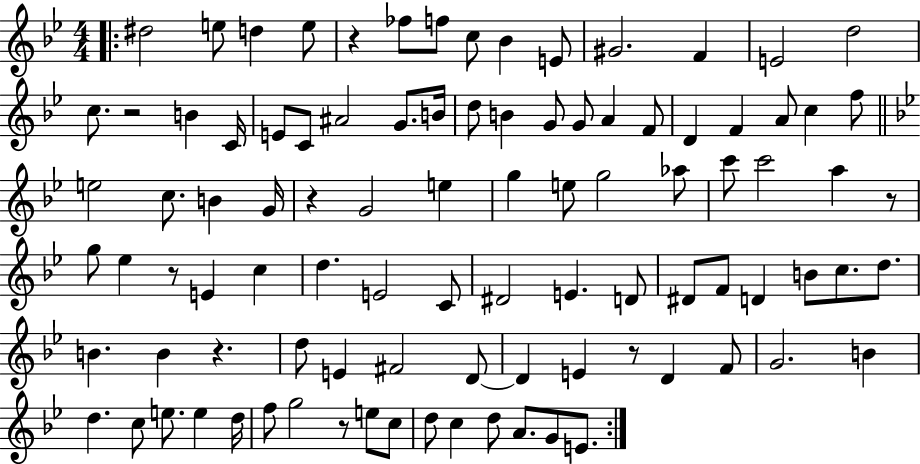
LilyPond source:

{
  \clef treble
  \numericTimeSignature
  \time 4/4
  \key bes \major
  \repeat volta 2 { \bar ".|:" dis''2 e''8 d''4 e''8 | r4 fes''8 f''8 c''8 bes'4 e'8 | gis'2. f'4 | e'2 d''2 | \break c''8. r2 b'4 c'16 | e'8 c'8 ais'2 g'8. b'16 | d''8 b'4 g'8 g'8 a'4 f'8 | d'4 f'4 a'8 c''4 f''8 | \break \bar "||" \break \key g \minor e''2 c''8. b'4 g'16 | r4 g'2 e''4 | g''4 e''8 g''2 aes''8 | c'''8 c'''2 a''4 r8 | \break g''8 ees''4 r8 e'4 c''4 | d''4. e'2 c'8 | dis'2 e'4. d'8 | dis'8 f'8 d'4 b'8 c''8. d''8. | \break b'4. b'4 r4. | d''8 e'4 fis'2 d'8~ | d'4 e'4 r8 d'4 f'8 | g'2. b'4 | \break d''4. c''8 e''8. e''4 d''16 | f''8 g''2 r8 e''8 c''8 | d''8 c''4 d''8 a'8. g'8 e'8. | }
}